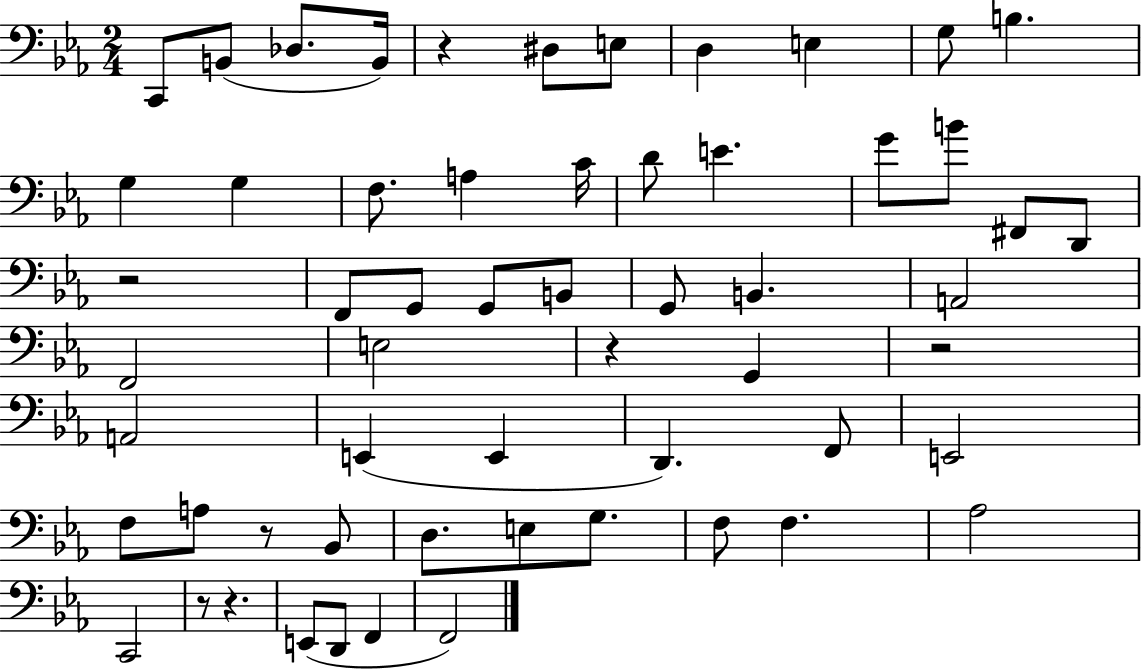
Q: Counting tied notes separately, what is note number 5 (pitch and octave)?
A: D#3